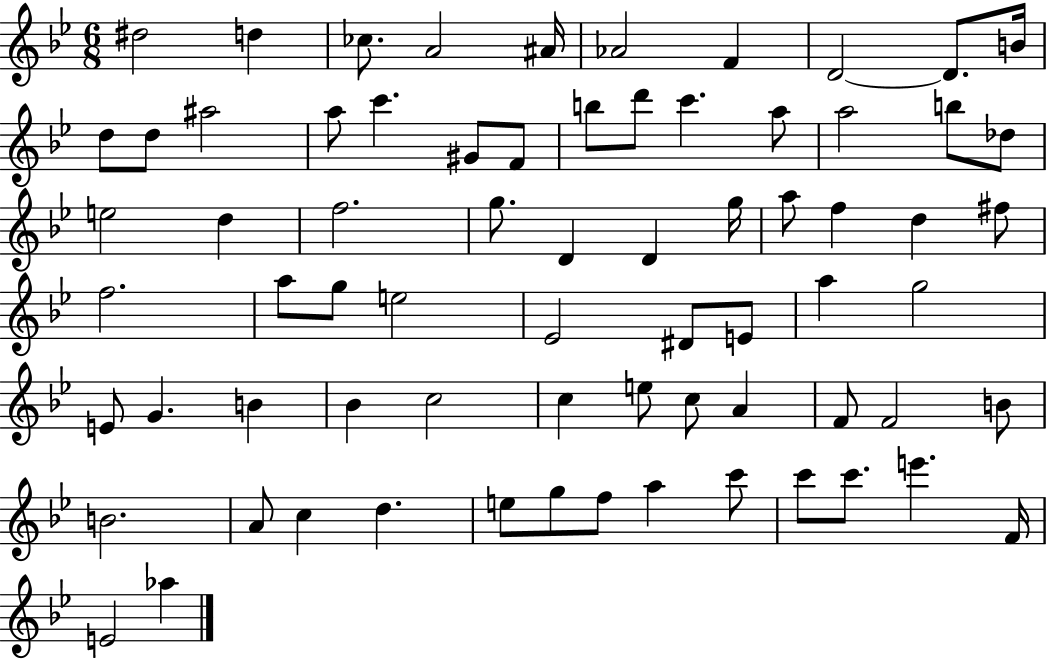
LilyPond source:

{
  \clef treble
  \numericTimeSignature
  \time 6/8
  \key bes \major
  dis''2 d''4 | ces''8. a'2 ais'16 | aes'2 f'4 | d'2~ d'8. b'16 | \break d''8 d''8 ais''2 | a''8 c'''4. gis'8 f'8 | b''8 d'''8 c'''4. a''8 | a''2 b''8 des''8 | \break e''2 d''4 | f''2. | g''8. d'4 d'4 g''16 | a''8 f''4 d''4 fis''8 | \break f''2. | a''8 g''8 e''2 | ees'2 dis'8 e'8 | a''4 g''2 | \break e'8 g'4. b'4 | bes'4 c''2 | c''4 e''8 c''8 a'4 | f'8 f'2 b'8 | \break b'2. | a'8 c''4 d''4. | e''8 g''8 f''8 a''4 c'''8 | c'''8 c'''8. e'''4. f'16 | \break e'2 aes''4 | \bar "|."
}